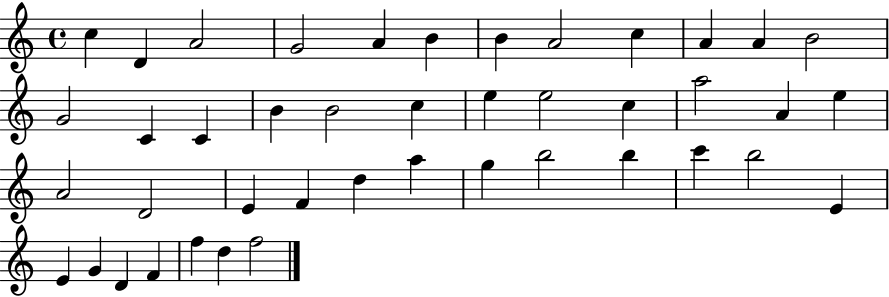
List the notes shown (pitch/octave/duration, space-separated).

C5/q D4/q A4/h G4/h A4/q B4/q B4/q A4/h C5/q A4/q A4/q B4/h G4/h C4/q C4/q B4/q B4/h C5/q E5/q E5/h C5/q A5/h A4/q E5/q A4/h D4/h E4/q F4/q D5/q A5/q G5/q B5/h B5/q C6/q B5/h E4/q E4/q G4/q D4/q F4/q F5/q D5/q F5/h